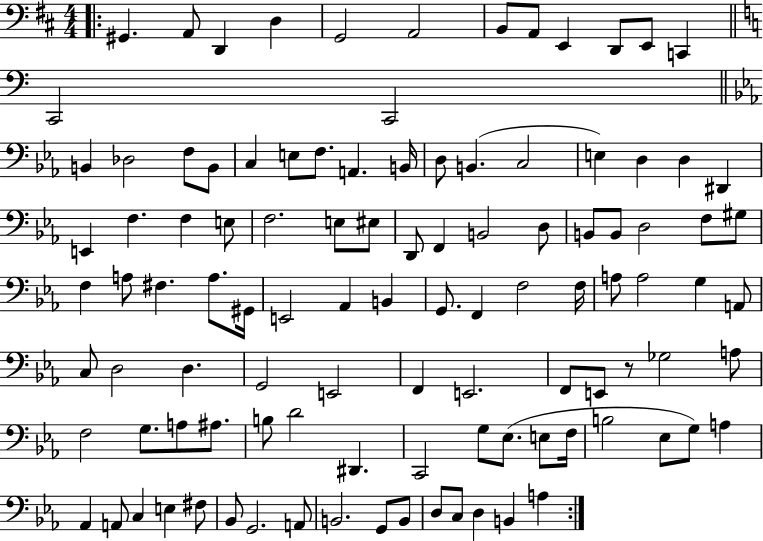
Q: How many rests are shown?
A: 1